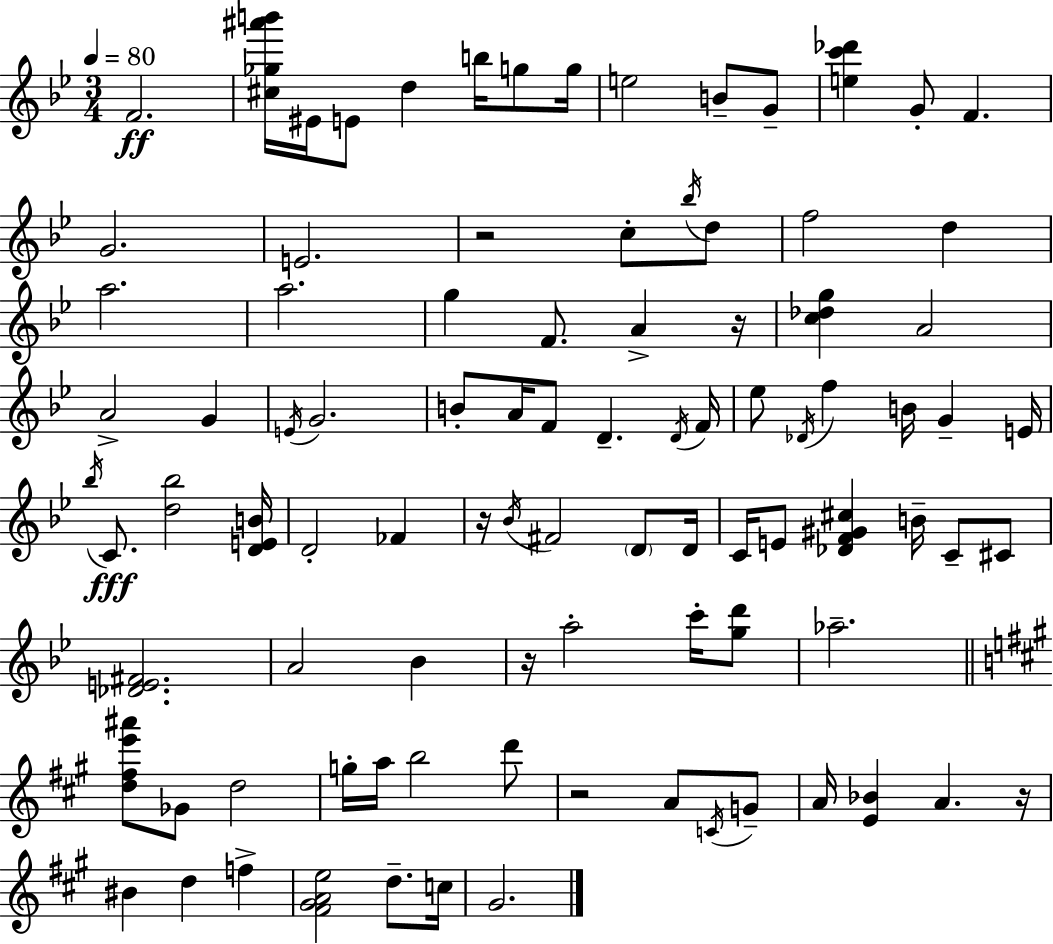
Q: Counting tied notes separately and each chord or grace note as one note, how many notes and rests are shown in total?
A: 93